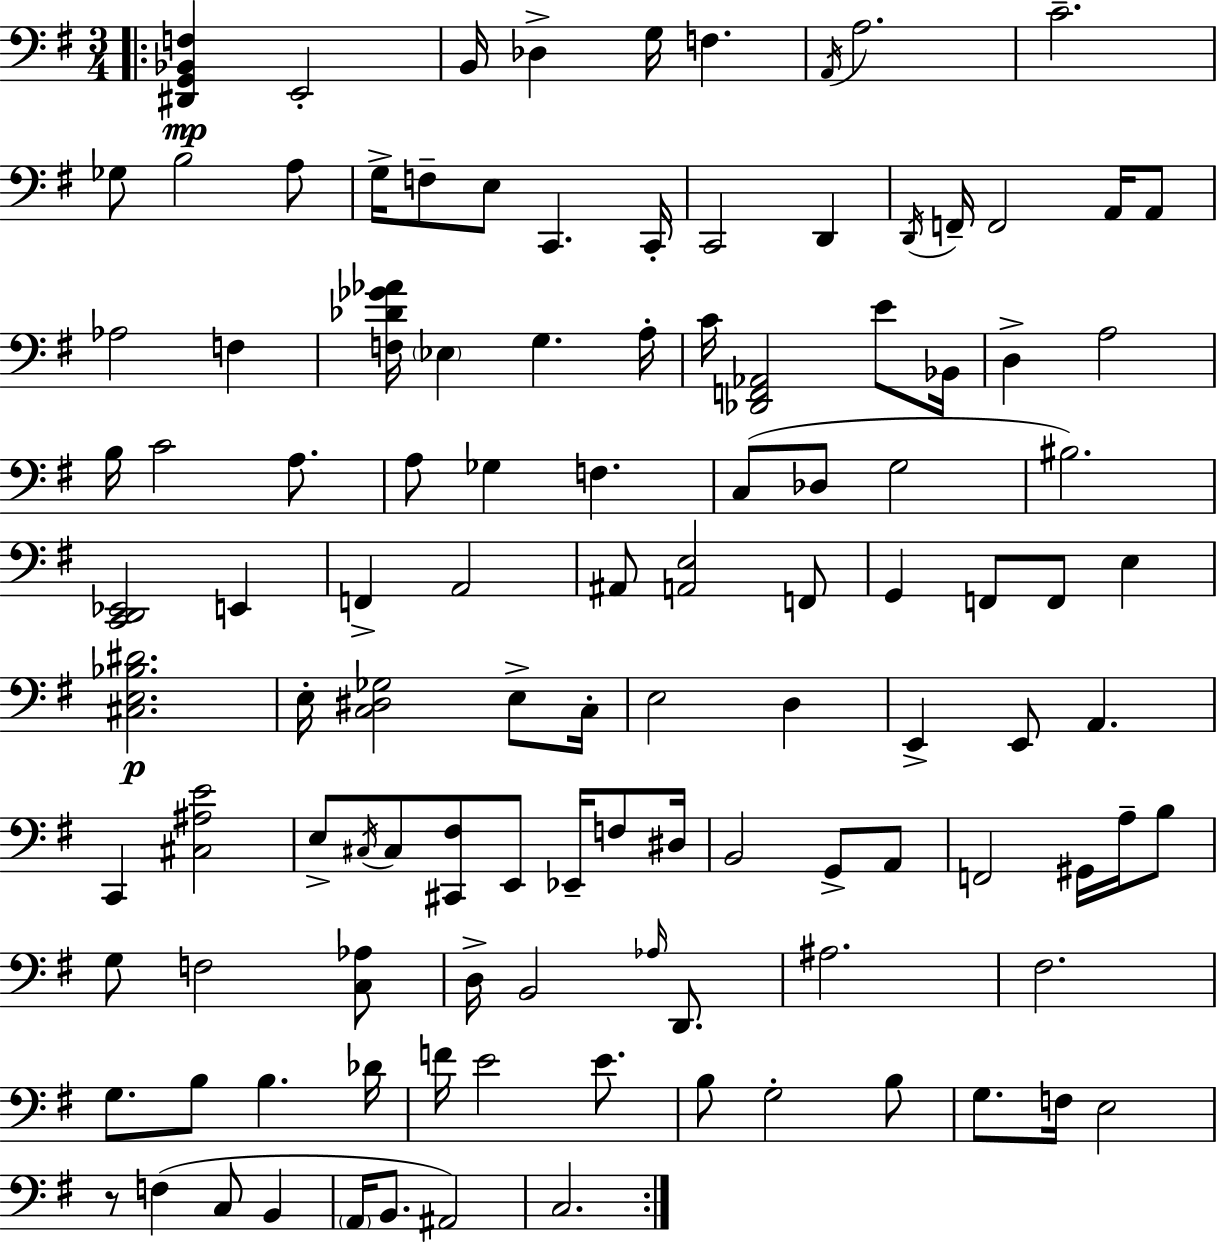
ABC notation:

X:1
T:
M:3/4
L:1/8
K:G clef=bass
|: !mp![^D,,G,,_B,,=F,]2 .E,,4 | B,,/2 !accent!_D,2 G,/2 =F,3 | {/A,,/2} A,6 | !tenuto!C6 |
_G, B,4 A, | !accent!G,/2 !tenuto!=F, E, C,,3 .C,,/2 | C,,4 D,,2 | {/D,,/2} !tenuto!=F,,/2 =F,,4 A,,/2 A,, |
_A,4 =F,2 | [=F,_D_G_A]/2 _E,2 =G,3 .=A,/2 | C/2 [_D,,=F,,_A,,]4 E _B,,/2 | !accent!D,2 A,4 |
B,/2 C4 A,3/2 | A, _G,2 =F,3 | (C, _D, G,4 | ^B,6) |
[C,,D,,_E,,]4 =E,,2 | !accent!=F,,2 A,,4 | ^A,, [=A,,E,]4 =F,, | G,,2 =F,, =F,, E,2 |
!p![^C,E,_B,^D]6 | .E,/2 [C,^D,_G,]4 !accent!E, .C,/2 | E,4 D,2 | !accent!E,,2 E,, A,,3 |
C,,2 [^C,^A,E]4 | !accent!E, {/^C,/2} ^C, [^C,,F,] E,, !tenuto!_E,,/2 =F, ^D,/2 | B,,4 !accent!G,, A,, | =F,,4 ^G,,/2 !tenuto!A,/2 B, |
G, =F,4 [C,_A,] | !accent!D,/2 B,,4 {_A,/2} D,,3/2 | ^A,6 | F,6 |
G,3/2 B, B,3 _D/2 | =F/2 E4 E3/2 | B, .G,4 B, | G,3/2 =F,/2 E,4 |
z (=F,2 C, B,,2 | A,,/2 B,,3/2 ^A,,4) | C,6 :|